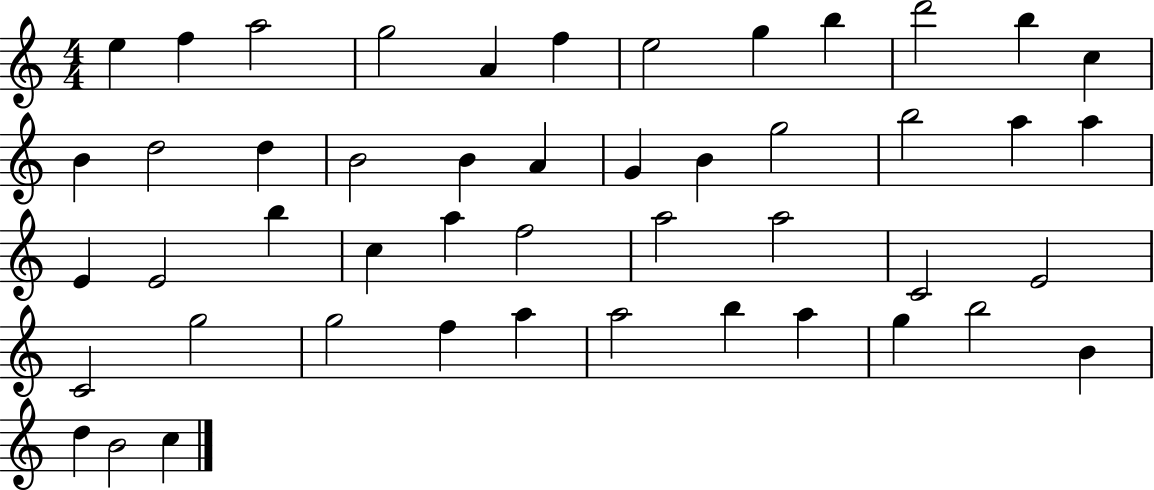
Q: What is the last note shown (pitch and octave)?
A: C5